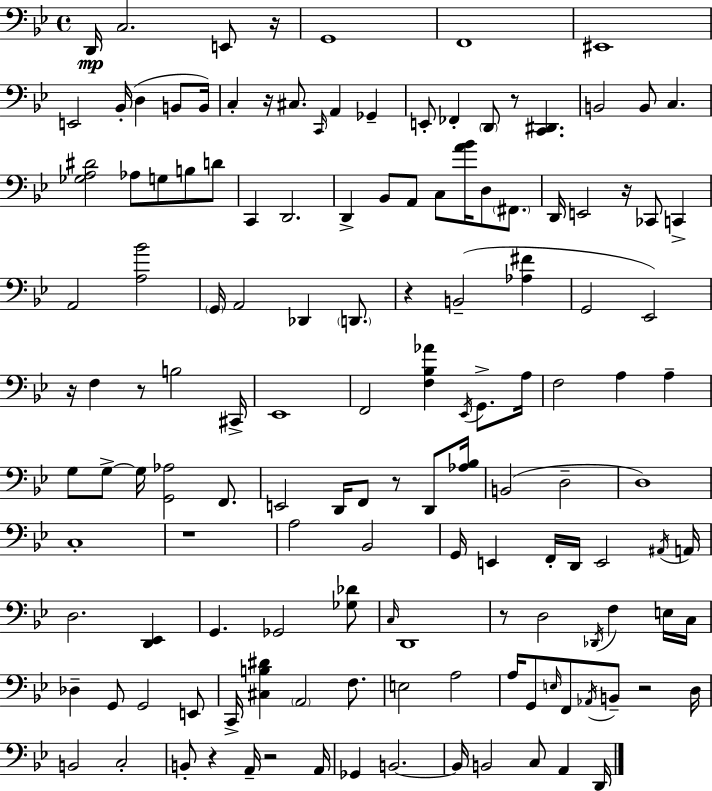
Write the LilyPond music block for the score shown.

{
  \clef bass
  \time 4/4
  \defaultTimeSignature
  \key g \minor
  d,16\mp c2. e,8 r16 | g,1 | f,1 | eis,1 | \break e,2 bes,16-.( d4 b,8 b,16) | c4-. r16 cis8. \grace { c,16 } a,4 ges,4-- | e,8-. fes,4-. \parenthesize d,8 r8 <c, dis,>4. | b,2 b,8 c4. | \break <ges a dis'>2 aes8 g8 b8 d'8 | c,4 d,2. | d,4-> bes,8 a,8 c8 <a' bes'>16 d8 \parenthesize fis,8. | d,16 e,2 r16 ces,8 c,4-> | \break a,2 <a bes'>2 | \parenthesize g,16 a,2 des,4 \parenthesize d,8. | r4 b,2--( <aes fis'>4 | g,2 ees,2) | \break r16 f4 r8 b2 cis,16-> | ees,1 | f,2 <f bes aes'>4 \acciaccatura { ees,16 } g,8.-> a16 | f2 a4 a4-- | \break g8 g8->~ g16 <g, aes>2 f,8. | e,2 d,16 f,8 r8 d,8 <aes bes>16 | b,2( d2-- | d1) | \break c1-. | r1 | a2 bes,2 | g,16 e,4 f,16-. d,16 e,2 \acciaccatura { ais,16 } a,16 | \break d2. <d, ees,>4 | g,4. ges,2 <ges des'>8 | \grace { c16 } d,1 | r8 d2 \acciaccatura { des,16 } f4 e16 c16 | \break des4-- g,8 g,2 e,8 | c,16-> <cis b dis'>4 \parenthesize a,2 f8. | e2 a2 | a16 g,8 \grace { e16 } f,8 \acciaccatura { aes,16 } b,8-- r2 d16 | \break b,2 c2-. | b,8-. r4 a,16-- r2 a,16 | ges,4 b,2.~ | b,16 b,2 c8 a,4 d,16 | \break \bar "|."
}